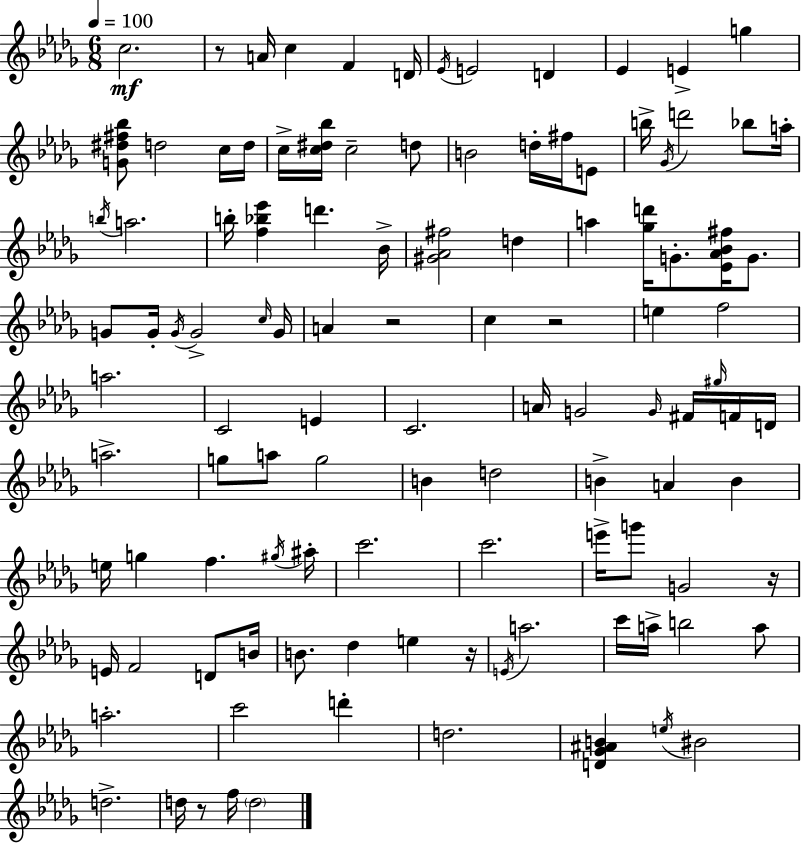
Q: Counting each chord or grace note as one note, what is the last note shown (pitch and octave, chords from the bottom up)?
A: D5